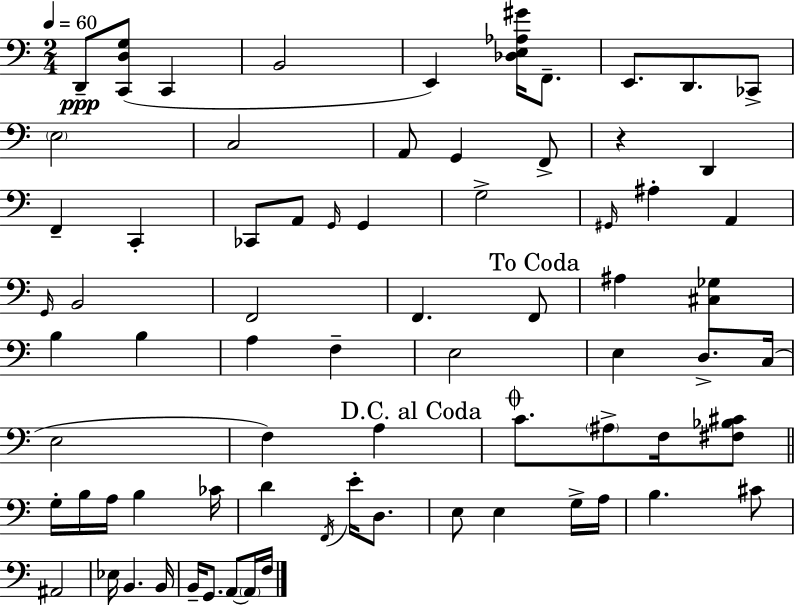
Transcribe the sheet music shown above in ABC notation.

X:1
T:
M:2/4
L:1/8
Q:1/4=60
K:Am clef=bass
!ppp!!tenuto!D,, ([C,,D,G,] C,,2 | B,,4 | E,,2) [_D,E,_A,^G]/2 !tenuto!F,,3/2 | E,,3/2 D,,3/2 !accent!_C,, |
E,4 | C,4 | A,, G,,2 !accent!F,, | z2 D,,2 |
!tenuto!F,,2 .C,,2 | _C,, A,, {G,,/2} G,,2 | !accent!G,4 | {^G,,/2} .^A,2 =A,,2 |
{G,,/2} B,,4 | F,,4 | F,,3 F,, "^To Coda"| ^A,2 [^C,_G,]2 |
B,2 B,2 | A,2 !tenuto!F,2 | E,4 | E,2 !accent!D,3/2 (C,/2 |
E,4 | F,2) A,2 "^D.C. al Coda"| !coda!C3/2 !accent!^A, F,/2 [^F,_B,^C] ||
K:Am clef=bass
.G,/2 B,/2 A,/2 B,2 _C/2 | D2 {/F,,/2} .E/2 D,3/2 | E, E,2 !accent!G,/2 A,/2 | B,3 ^C |
^A,,4 | _E,/2 B,,3 B,,/2 | !tenuto!B,,/2 G,,3/2 A,,- A,,/2 F,/2 |]